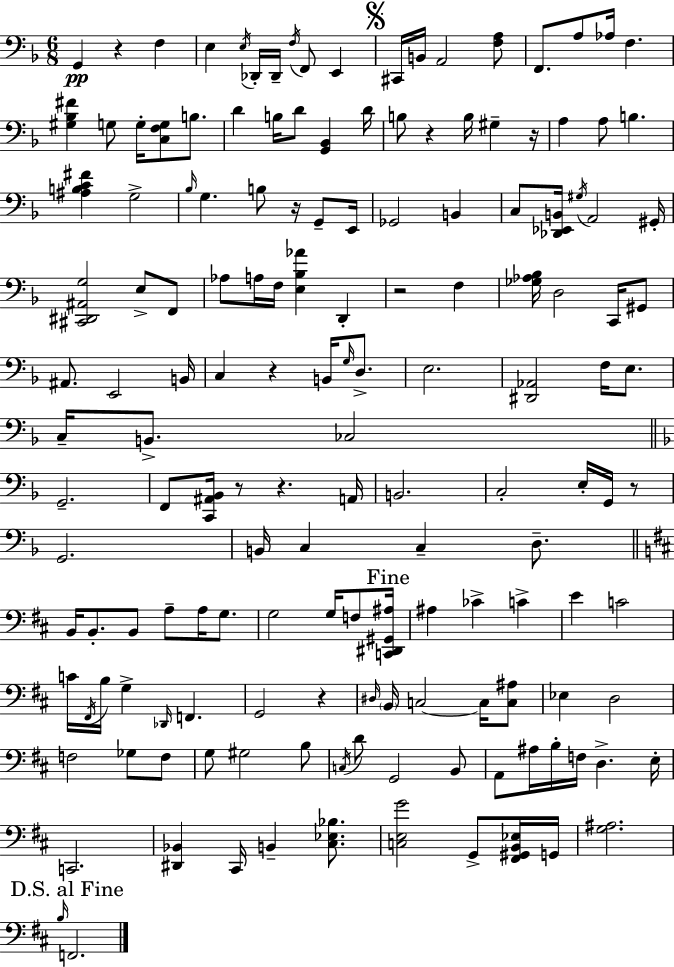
X:1
T:
M:6/8
L:1/8
K:Dm clef=bass
!pp!G,,2 z2 F,2 | E,2 {/E,/2} ._D,,/2 !tenuto!_D,,/2 {/F,/2} F,, E,,2 !segno!| ^C,,/2 =B,,/2 A,,4 [F,A,] | F,,3/2 A, _A,/2 F,3 |
[^G,B,^F]2 =G, .=G,/2 [C,=F,=G,] =B,3/2 | D2 =B,/2 D [G,,_B,,]2 D/2 | =B, z2 =B,/2 !tenuto!^G,2 z/2 | A,2 A, =B,3 |
[^A,=B,C^F]2 !accent!G,4 | {B,/2} G,3 =B, z/2 !tenuto!G,, E,,/2 | _G,,4 =B,,2 | C, [_D,,_E,,=B,,]/2 {/^G,/2} A,,4 .^G,,/2 |
[^C,,^D,,^A,,G,]4 !accent!E, F,, | _A, =A,/2 F,/2 [E,B,_A]2 .D,,2 | z4 F,2 | [_G,_A,B,]/2 D,4 C,,/2 ^G,, |
^A,,3/2 E,,4 =B,,/2 | C,2 z2 =B,,/2 {G,/2} !accent!D,3/2 | E,6 | [^D,,_A,,]4 F,/2 E,3/2 |
!tenuto!C,/2 !accent!=B,,3/2 _C,4 ||
K:Dm clef=bass
!tenuto!G,,6 | F,, [C,,^A,,B,,]/2 z z3 =A,,/2 | =B,,6 | .C,4 .E,/2 G,,/2 z |
G,,6 | =B,,/2 C,2 !tenuto!C,2 !tenuto!D,3/2 ||
K:D clef=bass
B,,/2 .B,,3/2 B,, !tenuto!A, A,/2 G,3/2 | G,4 G,/2 =F, [=C,,^D,,^G,,^A,]/2 "^Fine"| ^A,2 !accent!_C2 !accent!=C2 | E2 =C4 |
=C/2 {/F,,/2} B,/2 !accent!G,2 {_D,,/2} =F,,3 | G,,4 z2 | {^D,/2} B,,/2 =C,4- =C,/2 [=C,^A,] | _E,2 D,4 |
=F,4 _G, =F, | G, ^G,4 B, | {/=C,/2} D G,,4 B,, | A,, ^A,/2 .B,/2 =F,/2 !accent!D,3 .E,/2 |
=C,,6 | [^D,,_B,,]2 C,,/2 !tenuto!=B,,2 [C,_E,_B,]3/2 | [=C,E,G]4 !accent!G,, [F,,^G,,B,,_E,]/2 =G,,/2 | [G,^A,]6 |
{B,/2} =F,,6 "^D.S. al Fine"|]